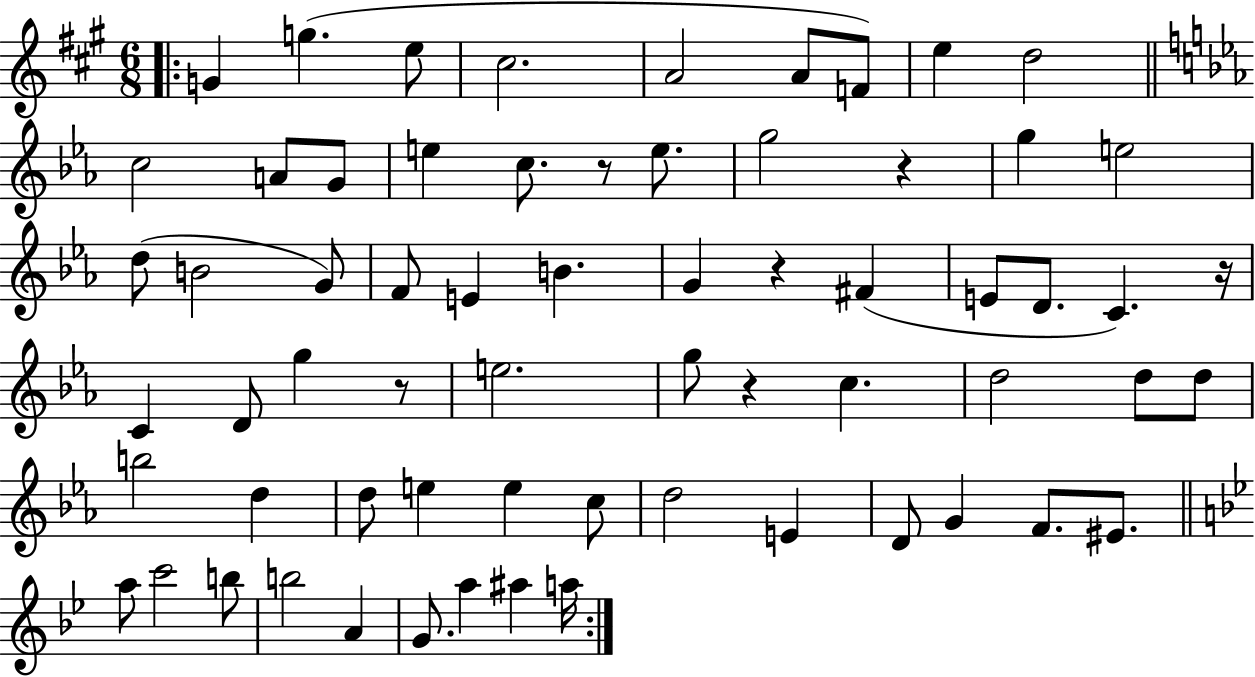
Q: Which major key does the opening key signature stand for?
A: A major